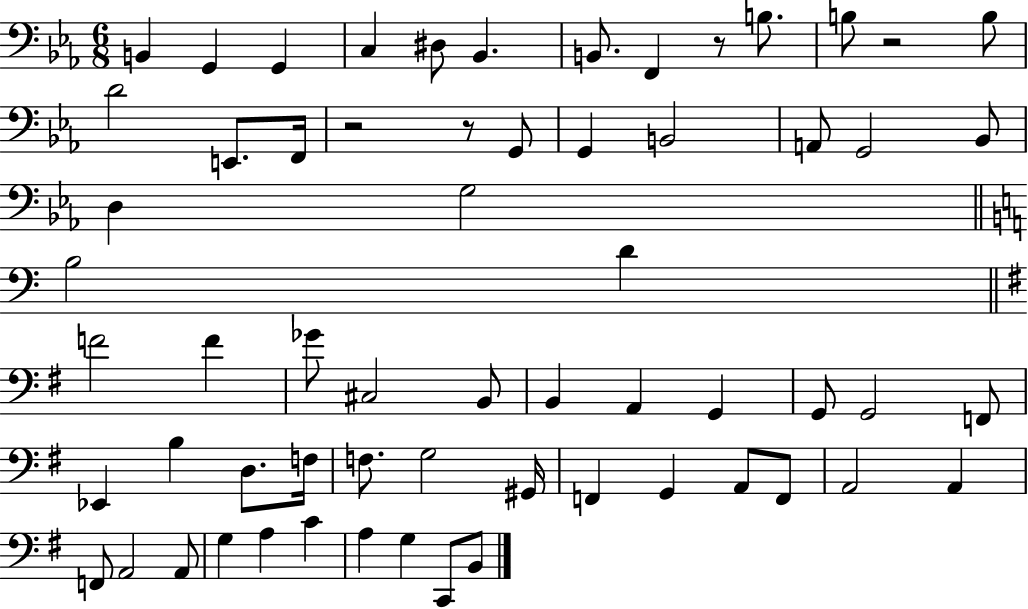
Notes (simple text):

B2/q G2/q G2/q C3/q D#3/e Bb2/q. B2/e. F2/q R/e B3/e. B3/e R/h B3/e D4/h E2/e. F2/s R/h R/e G2/e G2/q B2/h A2/e G2/h Bb2/e D3/q G3/h B3/h D4/q F4/h F4/q Gb4/e C#3/h B2/e B2/q A2/q G2/q G2/e G2/h F2/e Eb2/q B3/q D3/e. F3/s F3/e. G3/h G#2/s F2/q G2/q A2/e F2/e A2/h A2/q F2/e A2/h A2/e G3/q A3/q C4/q A3/q G3/q C2/e B2/e